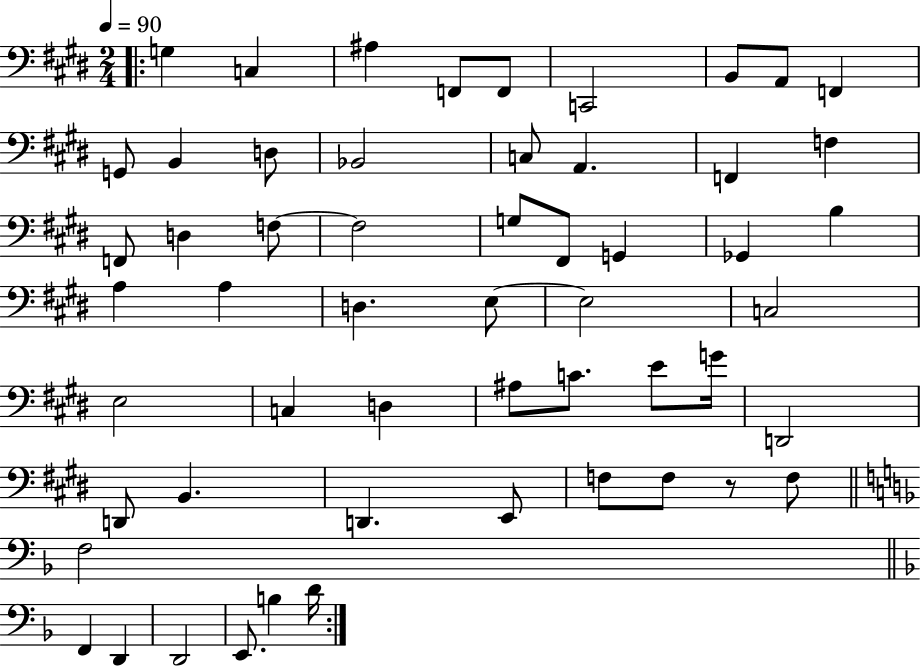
X:1
T:
M:2/4
L:1/8
Q:1/4=90
K:E clef=bass
|: =G,2 =C,2 | ^A,2 =F,, =F,, | =C,,4 | B,, A,, =F,,2 |
=G,, B,,2 =D, | _B,,4 | =C, A,,3 | =F,,2 =F,2 |
=F,, =D,2 =F,- | =F,4 | =G, F,, =G,,2 | _G,,2 B,2 |
A,2 A,2 | =D,3 E,- | E,4 | =C,4 |
E,4 | =C,2 =D,2 | ^A, =C3/2 E =G/2 | =D,,4 |
=D,, B,,3 | =D,,3 E,, | =F, =F, z =F, ||
K:F clef=bass
F,4 ||
K:F clef=bass
F,,2 D,,2 | D,,4 | E,,3/2 =B,2 D/2 :|